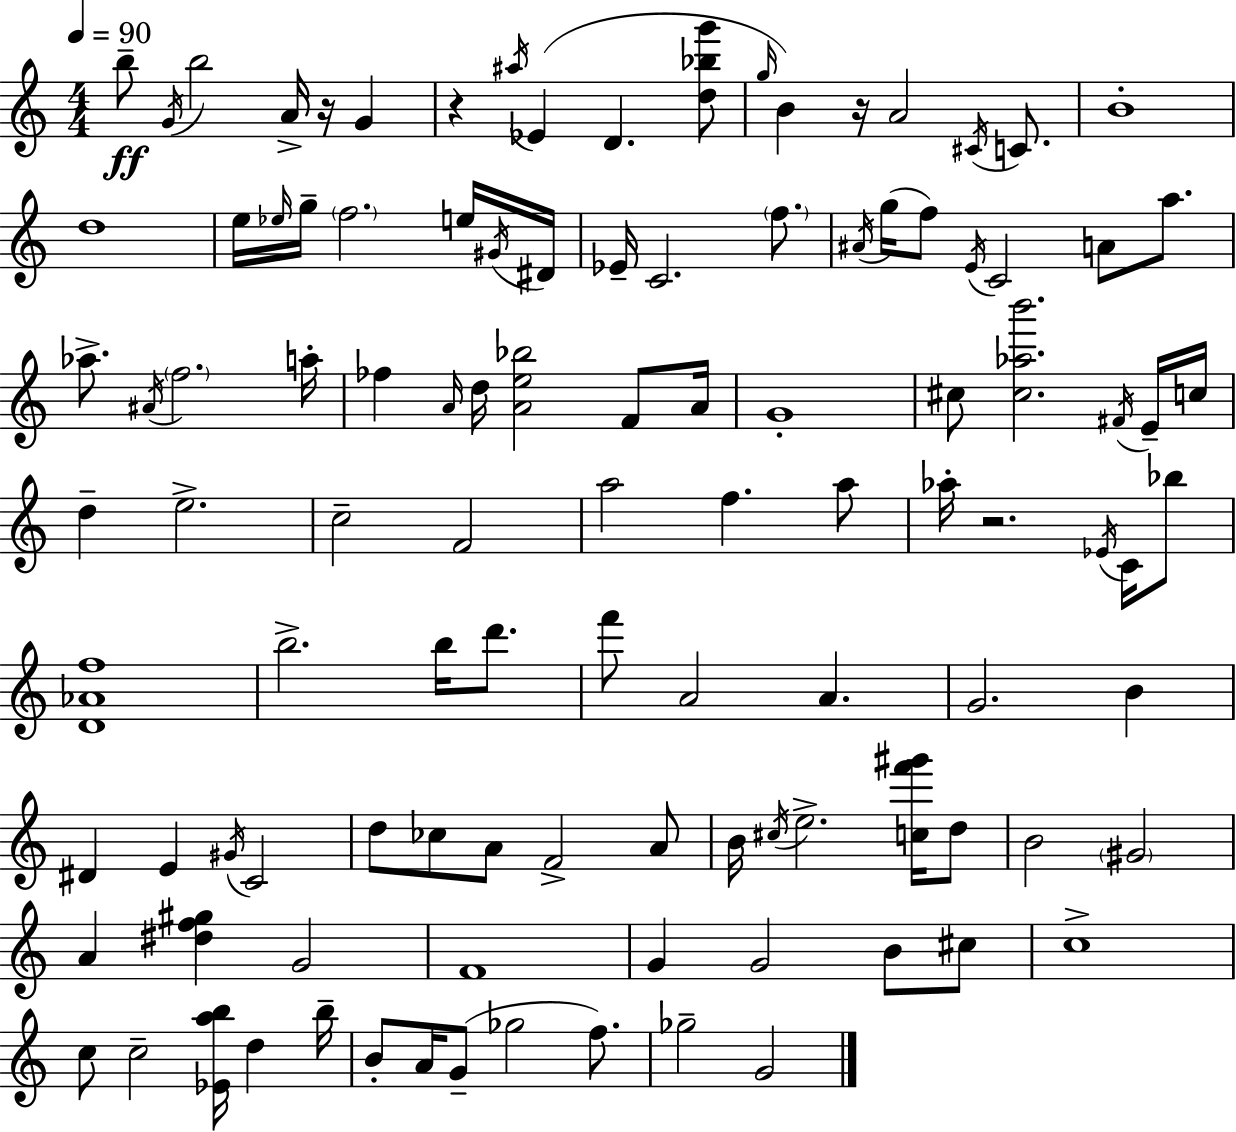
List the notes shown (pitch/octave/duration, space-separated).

B5/e {G4/s} B5/h A4/s R/s G4/q R/q {A#5/s} Eb4/q D4/q. [D5,Bb5,G6]/e {G5/s} B4/q R/s A4/h {C#4/s} C4/e. B4/w D5/w E5/s {Eb5/s} G5/s F5/h. E5/s {G#4/s} D#4/s Eb4/s C4/h. F5/e. {A#4/s} G5/s F5/e {E4/s} C4/h A4/e A5/e. Ab5/e. {A#4/s} F5/h. A5/s Fb5/q {A4/s} D5/s [A4,E5,Bb5]/h F4/e A4/s G4/w C#5/e [C#5,Ab5,B6]/h. {F#4/s} E4/s C5/s D5/q E5/h. C5/h F4/h A5/h F5/q. A5/e Ab5/s R/h. {Eb4/s} C4/s Bb5/e [D4,Ab4,F5]/w B5/h. B5/s D6/e. F6/e A4/h A4/q. G4/h. B4/q D#4/q E4/q {G#4/s} C4/h D5/e Cb5/e A4/e F4/h A4/e B4/s {C#5/s} E5/h. [C5,F6,G#6]/s D5/e B4/h G#4/h A4/q [D#5,F5,G#5]/q G4/h F4/w G4/q G4/h B4/e C#5/e C5/w C5/e C5/h [Eb4,A5,B5]/s D5/q B5/s B4/e A4/s G4/e Gb5/h F5/e. Gb5/h G4/h